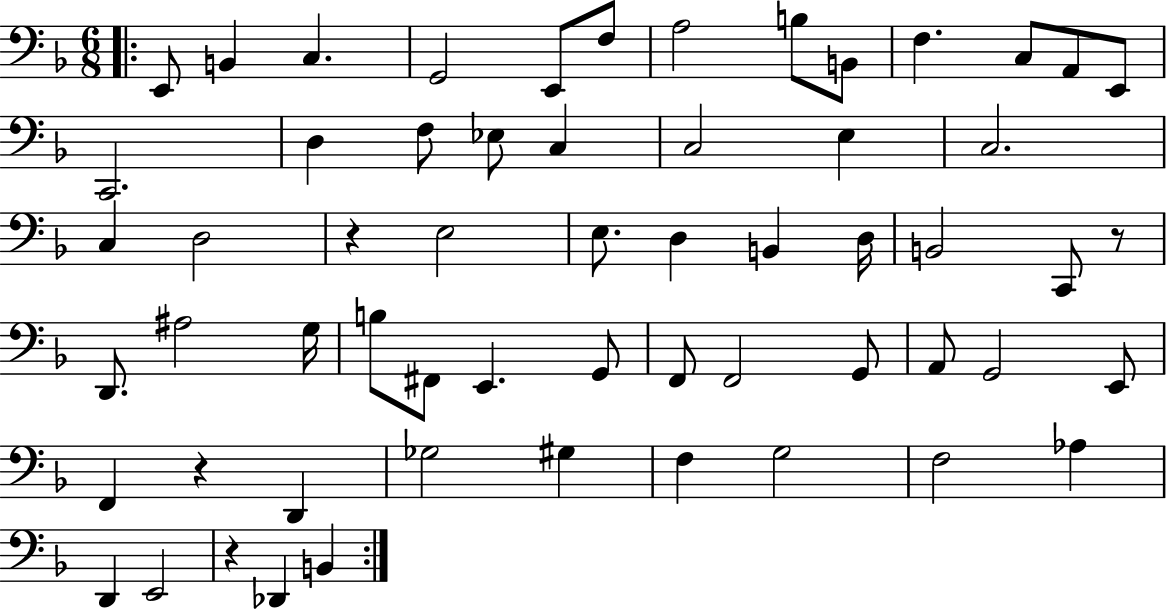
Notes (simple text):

E2/e B2/q C3/q. G2/h E2/e F3/e A3/h B3/e B2/e F3/q. C3/e A2/e E2/e C2/h. D3/q F3/e Eb3/e C3/q C3/h E3/q C3/h. C3/q D3/h R/q E3/h E3/e. D3/q B2/q D3/s B2/h C2/e R/e D2/e. A#3/h G3/s B3/e F#2/e E2/q. G2/e F2/e F2/h G2/e A2/e G2/h E2/e F2/q R/q D2/q Gb3/h G#3/q F3/q G3/h F3/h Ab3/q D2/q E2/h R/q Db2/q B2/q